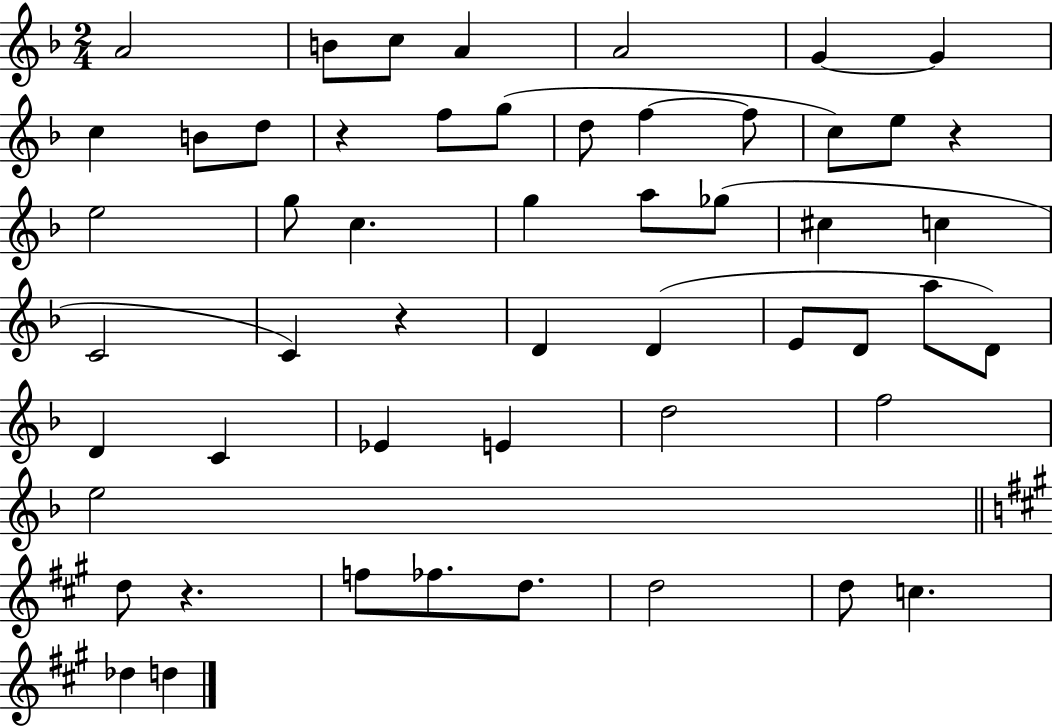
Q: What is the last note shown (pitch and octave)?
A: D5